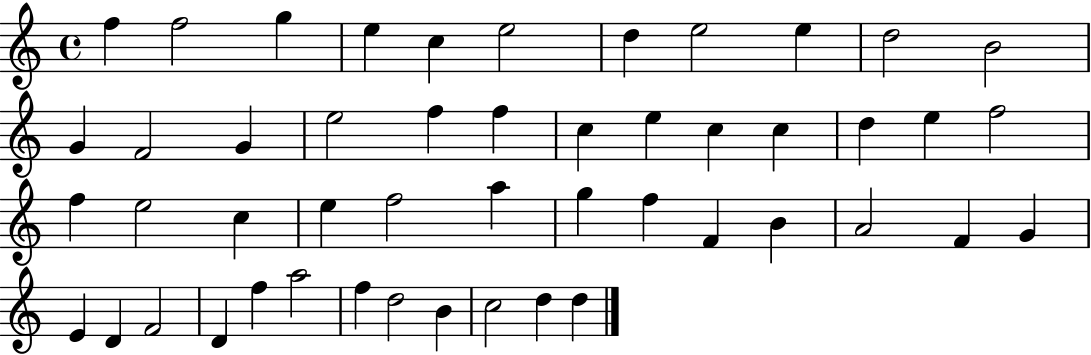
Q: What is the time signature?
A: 4/4